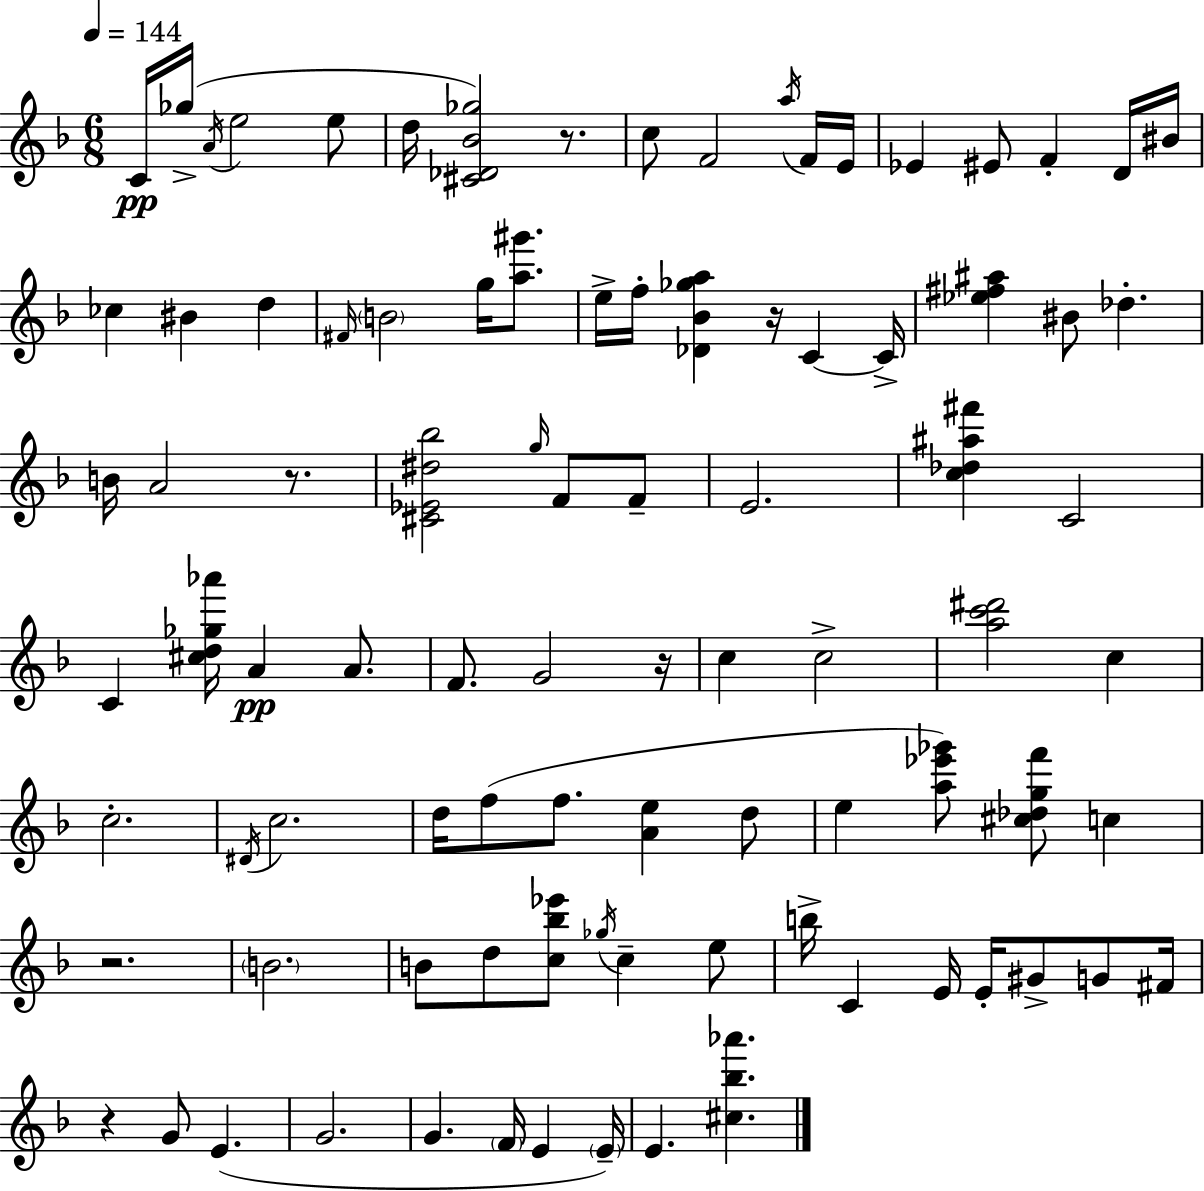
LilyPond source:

{
  \clef treble
  \numericTimeSignature
  \time 6/8
  \key f \major
  \tempo 4 = 144
  c'16\pp ges''16->( \acciaccatura { a'16 } e''2 e''8 | d''16 <cis' des' bes' ges''>2) r8. | c''8 f'2 \acciaccatura { a''16 } f'16 e'16 | ees'4 eis'8 f'4-. d'16 bis'16 | \break ces''4 bis'4 d''4 | \grace { fis'16 } \parenthesize b'2 g''16 <a'' gis'''>8. | e''16-> f''16-. <des' bes' ges'' a''>4 r16 c'4~ c'16-> | <ees'' fis'' ais''>4 bis'8 des''4.-. | \break b'16 a'2 r8. | <cis' ees' dis'' bes''>2 \grace { g''16 } f'8 f'8-- | e'2. | <c'' des'' ais'' fis'''>4 c'2 | \break c'4 <cis'' d'' ges'' aes'''>16 a'4\pp a'8. | f'8. g'2 r16 | c''4 c''2-> | <a'' c''' dis'''>2 c''4 | \break c''2.-. | \acciaccatura { dis'16 } c''2. | d''16 f''8( f''8. <a' e''>4 d''8 | e''4 <a'' ees''' ges'''>8) <cis'' des'' g'' f'''>8 c''4 | \break r2. | \parenthesize b'2. | b'8 d''8 <c'' bes'' ees'''>8 \acciaccatura { ges''16 } c''4-- e''8 | b''16-> c'4 e'16 e'16-. gis'8-> g'8 fis'16 | \break r4 g'8 e'4.( | g'2. | g'4. \parenthesize f'16 e'4 \parenthesize e'16--) | e'4. <cis'' bes'' aes'''>4. | \break \bar "|."
}